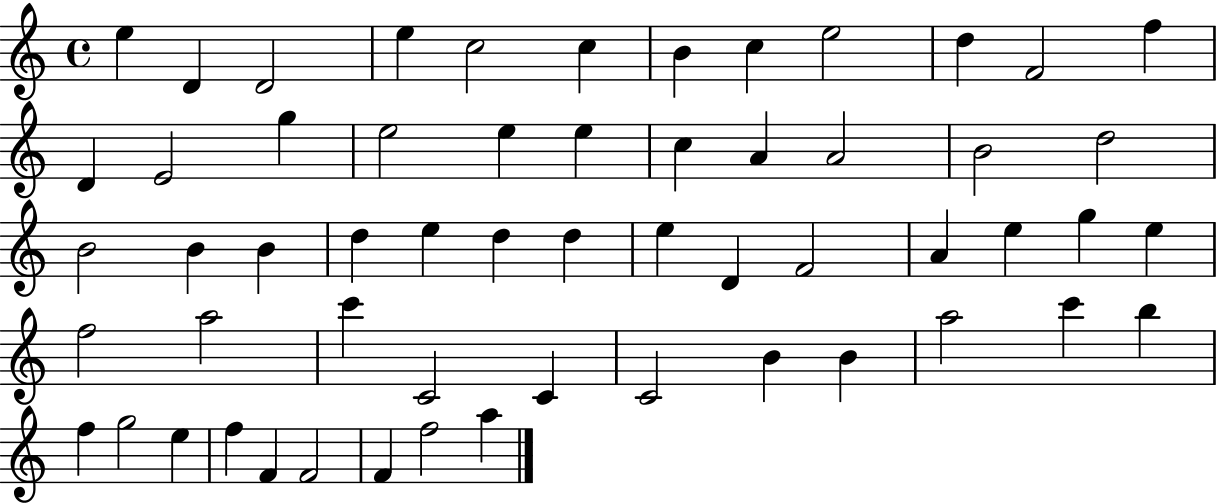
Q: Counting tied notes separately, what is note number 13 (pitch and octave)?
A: D4